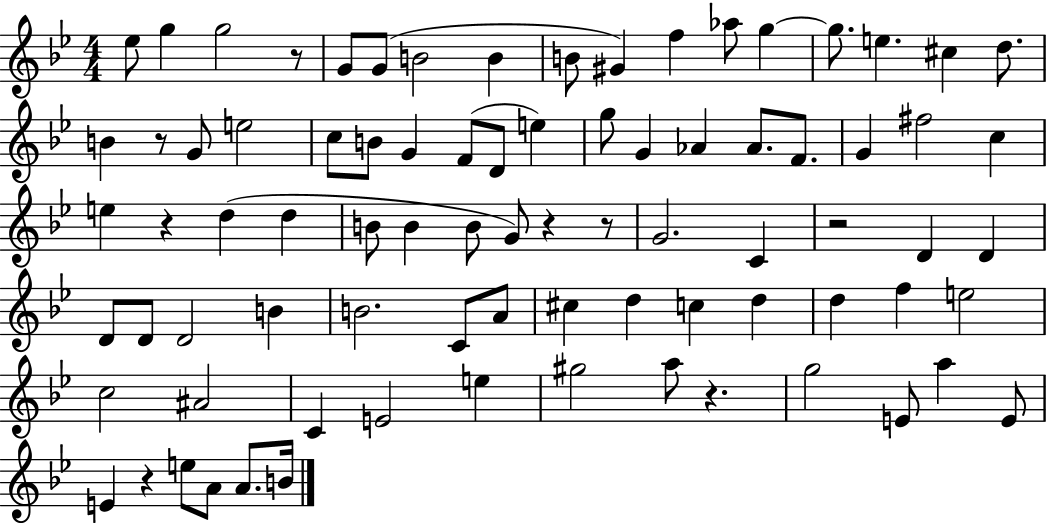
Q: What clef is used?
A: treble